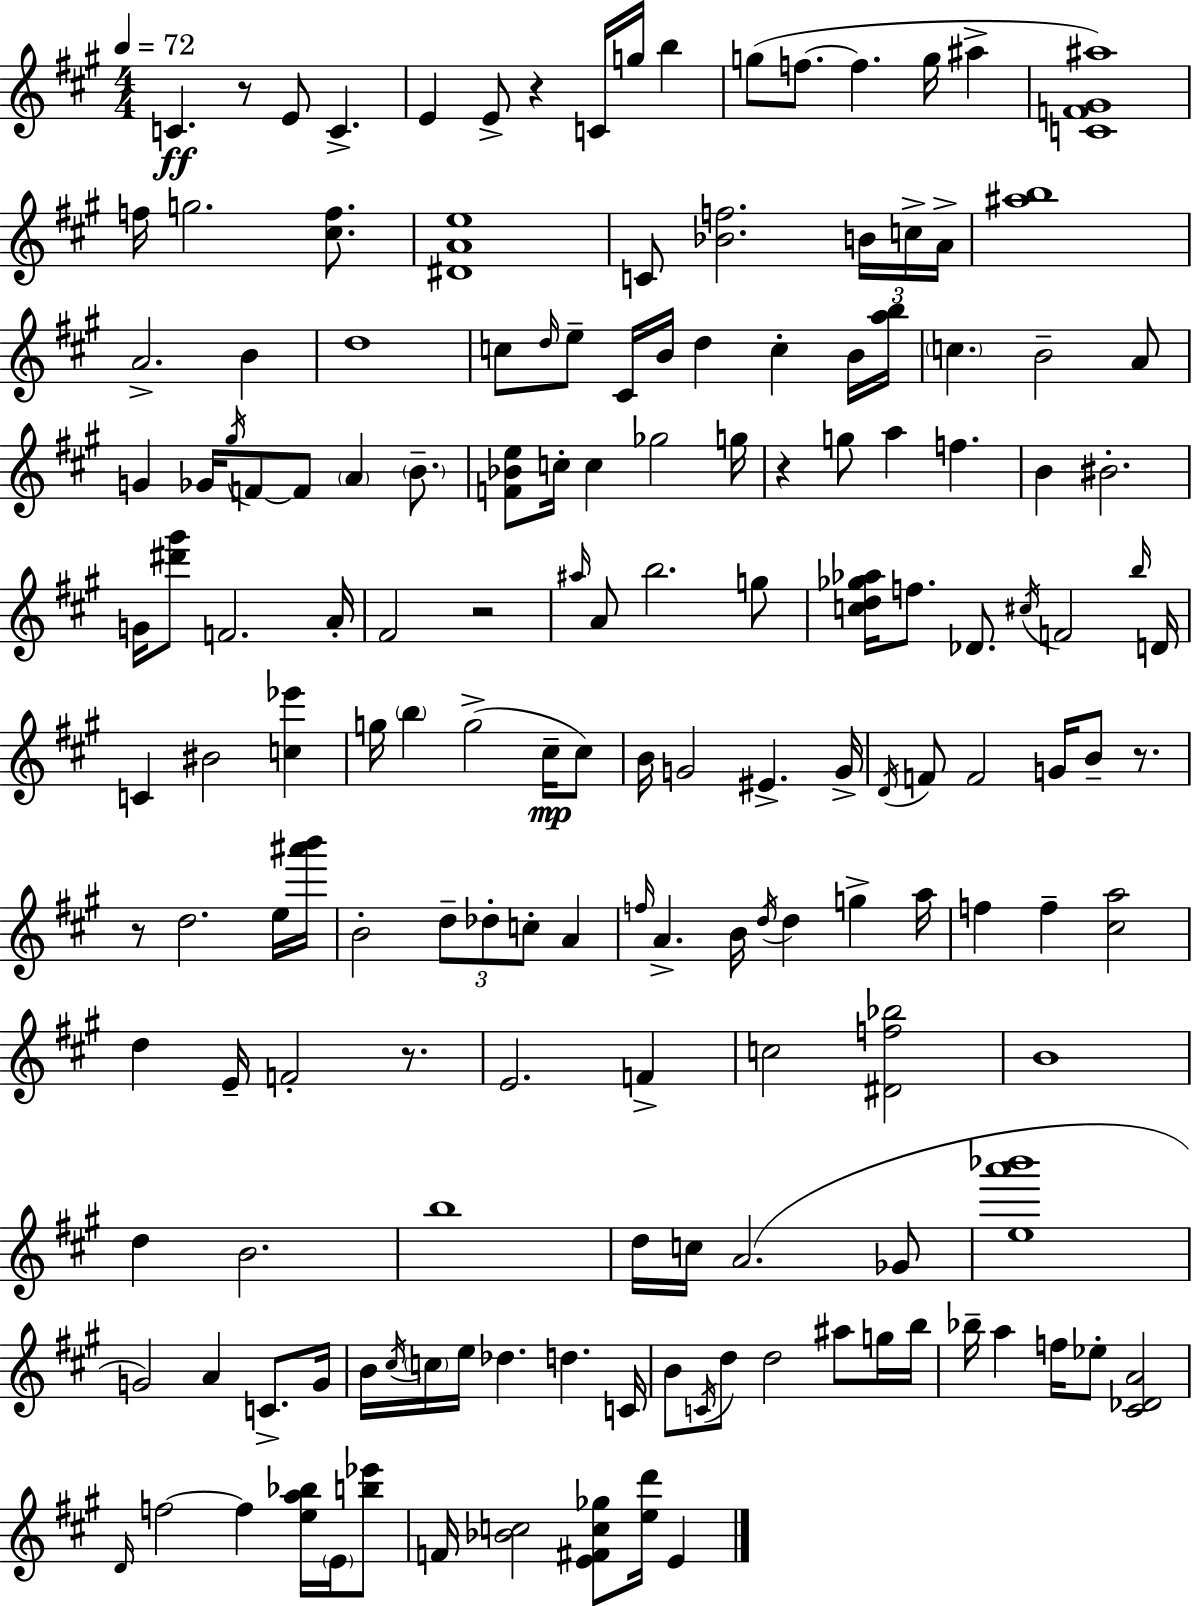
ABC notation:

X:1
T:
M:4/4
L:1/8
Q:1/4=72
K:A
!ff!=C3 z E !accent!=C3 | E2 !accent!E z2 =C/2 =g/2 b2 | (=g =f3/2- =f3 =g/2 !accent!^a2 | [=C=FG^a]8) |
=f/2 =g6 [c=f]3/2 | [^DAe]8 | =C [_B=f]6 (3=B/2 !accent!=c/2 !accent!A/2 | [^ab]8 |
!accent!A6 B2 | d8 | =c {d/2} !tenuto!e ^C/2 B/2 d2 .=c2 B/2 [ab]/2 | =c3 !tenuto!B4 A |
=G2 _G/2 {/^g/2} =F- =F A2 !tenuto!B3/2 | [=F_Be] .=c/2 =c2 _g4 =g/2 | z2 =g a2 =f3 | B2 .^B6 |
=G/2 [^d'^g'] =F6 .A/2 | F4 z4 | {^a/2} =A b6 =g | [=cd_g_a]/2 =f3/2 _D3/2 {/^c/2} =F4 {b/2} =D/2 |
=C2 ^B4 [=c_e']2 | =g/2 b2 (!accent!=g4 !mp!!tenuto!c/2 c) | B/2 =G4 !accent!^E3 !accent!=G/2 | {/D/2} =F =F4 =G/2 !tenuto!B z3/2 |
z d6 e/2 [^a'b']/2 | .B4 (3!tenuto!d ._d .=c A2 | {=f/2} !accent!A3 B/2 {/d/2} d2 !accent!=g2 a/2 | =f2 !tenuto!=f2 [ca]4 |
d2 !tenuto!E/2 .=F4 z3/2 | E6 !accent!=F2 | =c4 [^D=f_b]4 | B8 |
d2 B6 | b8 | d/2 =c/2 (A6 _G | [ea'_b']8 |
=G4) A2 !accent!=C3/2 =G/2 | B/2 {/c/2} =c/2 e/2 _d3 =d3 =C/2 | B {/=C/2} d d4 ^a =g/2 b/2 | !tenuto!_b/2 a2 =f/2 ._e [C_DA]4 |
{D/2} =f4- =f2 [ea_b]/2 E/2 [=b_e'] | =F/2 [_B=c]4 [E^F=c_g] [ed']/2 E2 |]